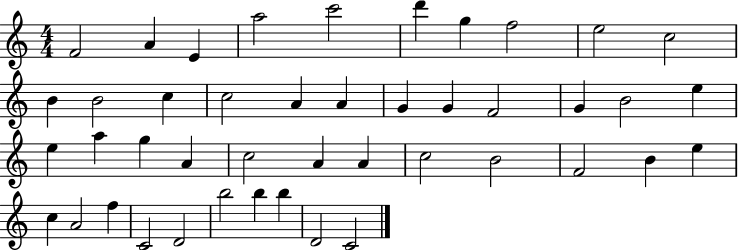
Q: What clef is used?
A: treble